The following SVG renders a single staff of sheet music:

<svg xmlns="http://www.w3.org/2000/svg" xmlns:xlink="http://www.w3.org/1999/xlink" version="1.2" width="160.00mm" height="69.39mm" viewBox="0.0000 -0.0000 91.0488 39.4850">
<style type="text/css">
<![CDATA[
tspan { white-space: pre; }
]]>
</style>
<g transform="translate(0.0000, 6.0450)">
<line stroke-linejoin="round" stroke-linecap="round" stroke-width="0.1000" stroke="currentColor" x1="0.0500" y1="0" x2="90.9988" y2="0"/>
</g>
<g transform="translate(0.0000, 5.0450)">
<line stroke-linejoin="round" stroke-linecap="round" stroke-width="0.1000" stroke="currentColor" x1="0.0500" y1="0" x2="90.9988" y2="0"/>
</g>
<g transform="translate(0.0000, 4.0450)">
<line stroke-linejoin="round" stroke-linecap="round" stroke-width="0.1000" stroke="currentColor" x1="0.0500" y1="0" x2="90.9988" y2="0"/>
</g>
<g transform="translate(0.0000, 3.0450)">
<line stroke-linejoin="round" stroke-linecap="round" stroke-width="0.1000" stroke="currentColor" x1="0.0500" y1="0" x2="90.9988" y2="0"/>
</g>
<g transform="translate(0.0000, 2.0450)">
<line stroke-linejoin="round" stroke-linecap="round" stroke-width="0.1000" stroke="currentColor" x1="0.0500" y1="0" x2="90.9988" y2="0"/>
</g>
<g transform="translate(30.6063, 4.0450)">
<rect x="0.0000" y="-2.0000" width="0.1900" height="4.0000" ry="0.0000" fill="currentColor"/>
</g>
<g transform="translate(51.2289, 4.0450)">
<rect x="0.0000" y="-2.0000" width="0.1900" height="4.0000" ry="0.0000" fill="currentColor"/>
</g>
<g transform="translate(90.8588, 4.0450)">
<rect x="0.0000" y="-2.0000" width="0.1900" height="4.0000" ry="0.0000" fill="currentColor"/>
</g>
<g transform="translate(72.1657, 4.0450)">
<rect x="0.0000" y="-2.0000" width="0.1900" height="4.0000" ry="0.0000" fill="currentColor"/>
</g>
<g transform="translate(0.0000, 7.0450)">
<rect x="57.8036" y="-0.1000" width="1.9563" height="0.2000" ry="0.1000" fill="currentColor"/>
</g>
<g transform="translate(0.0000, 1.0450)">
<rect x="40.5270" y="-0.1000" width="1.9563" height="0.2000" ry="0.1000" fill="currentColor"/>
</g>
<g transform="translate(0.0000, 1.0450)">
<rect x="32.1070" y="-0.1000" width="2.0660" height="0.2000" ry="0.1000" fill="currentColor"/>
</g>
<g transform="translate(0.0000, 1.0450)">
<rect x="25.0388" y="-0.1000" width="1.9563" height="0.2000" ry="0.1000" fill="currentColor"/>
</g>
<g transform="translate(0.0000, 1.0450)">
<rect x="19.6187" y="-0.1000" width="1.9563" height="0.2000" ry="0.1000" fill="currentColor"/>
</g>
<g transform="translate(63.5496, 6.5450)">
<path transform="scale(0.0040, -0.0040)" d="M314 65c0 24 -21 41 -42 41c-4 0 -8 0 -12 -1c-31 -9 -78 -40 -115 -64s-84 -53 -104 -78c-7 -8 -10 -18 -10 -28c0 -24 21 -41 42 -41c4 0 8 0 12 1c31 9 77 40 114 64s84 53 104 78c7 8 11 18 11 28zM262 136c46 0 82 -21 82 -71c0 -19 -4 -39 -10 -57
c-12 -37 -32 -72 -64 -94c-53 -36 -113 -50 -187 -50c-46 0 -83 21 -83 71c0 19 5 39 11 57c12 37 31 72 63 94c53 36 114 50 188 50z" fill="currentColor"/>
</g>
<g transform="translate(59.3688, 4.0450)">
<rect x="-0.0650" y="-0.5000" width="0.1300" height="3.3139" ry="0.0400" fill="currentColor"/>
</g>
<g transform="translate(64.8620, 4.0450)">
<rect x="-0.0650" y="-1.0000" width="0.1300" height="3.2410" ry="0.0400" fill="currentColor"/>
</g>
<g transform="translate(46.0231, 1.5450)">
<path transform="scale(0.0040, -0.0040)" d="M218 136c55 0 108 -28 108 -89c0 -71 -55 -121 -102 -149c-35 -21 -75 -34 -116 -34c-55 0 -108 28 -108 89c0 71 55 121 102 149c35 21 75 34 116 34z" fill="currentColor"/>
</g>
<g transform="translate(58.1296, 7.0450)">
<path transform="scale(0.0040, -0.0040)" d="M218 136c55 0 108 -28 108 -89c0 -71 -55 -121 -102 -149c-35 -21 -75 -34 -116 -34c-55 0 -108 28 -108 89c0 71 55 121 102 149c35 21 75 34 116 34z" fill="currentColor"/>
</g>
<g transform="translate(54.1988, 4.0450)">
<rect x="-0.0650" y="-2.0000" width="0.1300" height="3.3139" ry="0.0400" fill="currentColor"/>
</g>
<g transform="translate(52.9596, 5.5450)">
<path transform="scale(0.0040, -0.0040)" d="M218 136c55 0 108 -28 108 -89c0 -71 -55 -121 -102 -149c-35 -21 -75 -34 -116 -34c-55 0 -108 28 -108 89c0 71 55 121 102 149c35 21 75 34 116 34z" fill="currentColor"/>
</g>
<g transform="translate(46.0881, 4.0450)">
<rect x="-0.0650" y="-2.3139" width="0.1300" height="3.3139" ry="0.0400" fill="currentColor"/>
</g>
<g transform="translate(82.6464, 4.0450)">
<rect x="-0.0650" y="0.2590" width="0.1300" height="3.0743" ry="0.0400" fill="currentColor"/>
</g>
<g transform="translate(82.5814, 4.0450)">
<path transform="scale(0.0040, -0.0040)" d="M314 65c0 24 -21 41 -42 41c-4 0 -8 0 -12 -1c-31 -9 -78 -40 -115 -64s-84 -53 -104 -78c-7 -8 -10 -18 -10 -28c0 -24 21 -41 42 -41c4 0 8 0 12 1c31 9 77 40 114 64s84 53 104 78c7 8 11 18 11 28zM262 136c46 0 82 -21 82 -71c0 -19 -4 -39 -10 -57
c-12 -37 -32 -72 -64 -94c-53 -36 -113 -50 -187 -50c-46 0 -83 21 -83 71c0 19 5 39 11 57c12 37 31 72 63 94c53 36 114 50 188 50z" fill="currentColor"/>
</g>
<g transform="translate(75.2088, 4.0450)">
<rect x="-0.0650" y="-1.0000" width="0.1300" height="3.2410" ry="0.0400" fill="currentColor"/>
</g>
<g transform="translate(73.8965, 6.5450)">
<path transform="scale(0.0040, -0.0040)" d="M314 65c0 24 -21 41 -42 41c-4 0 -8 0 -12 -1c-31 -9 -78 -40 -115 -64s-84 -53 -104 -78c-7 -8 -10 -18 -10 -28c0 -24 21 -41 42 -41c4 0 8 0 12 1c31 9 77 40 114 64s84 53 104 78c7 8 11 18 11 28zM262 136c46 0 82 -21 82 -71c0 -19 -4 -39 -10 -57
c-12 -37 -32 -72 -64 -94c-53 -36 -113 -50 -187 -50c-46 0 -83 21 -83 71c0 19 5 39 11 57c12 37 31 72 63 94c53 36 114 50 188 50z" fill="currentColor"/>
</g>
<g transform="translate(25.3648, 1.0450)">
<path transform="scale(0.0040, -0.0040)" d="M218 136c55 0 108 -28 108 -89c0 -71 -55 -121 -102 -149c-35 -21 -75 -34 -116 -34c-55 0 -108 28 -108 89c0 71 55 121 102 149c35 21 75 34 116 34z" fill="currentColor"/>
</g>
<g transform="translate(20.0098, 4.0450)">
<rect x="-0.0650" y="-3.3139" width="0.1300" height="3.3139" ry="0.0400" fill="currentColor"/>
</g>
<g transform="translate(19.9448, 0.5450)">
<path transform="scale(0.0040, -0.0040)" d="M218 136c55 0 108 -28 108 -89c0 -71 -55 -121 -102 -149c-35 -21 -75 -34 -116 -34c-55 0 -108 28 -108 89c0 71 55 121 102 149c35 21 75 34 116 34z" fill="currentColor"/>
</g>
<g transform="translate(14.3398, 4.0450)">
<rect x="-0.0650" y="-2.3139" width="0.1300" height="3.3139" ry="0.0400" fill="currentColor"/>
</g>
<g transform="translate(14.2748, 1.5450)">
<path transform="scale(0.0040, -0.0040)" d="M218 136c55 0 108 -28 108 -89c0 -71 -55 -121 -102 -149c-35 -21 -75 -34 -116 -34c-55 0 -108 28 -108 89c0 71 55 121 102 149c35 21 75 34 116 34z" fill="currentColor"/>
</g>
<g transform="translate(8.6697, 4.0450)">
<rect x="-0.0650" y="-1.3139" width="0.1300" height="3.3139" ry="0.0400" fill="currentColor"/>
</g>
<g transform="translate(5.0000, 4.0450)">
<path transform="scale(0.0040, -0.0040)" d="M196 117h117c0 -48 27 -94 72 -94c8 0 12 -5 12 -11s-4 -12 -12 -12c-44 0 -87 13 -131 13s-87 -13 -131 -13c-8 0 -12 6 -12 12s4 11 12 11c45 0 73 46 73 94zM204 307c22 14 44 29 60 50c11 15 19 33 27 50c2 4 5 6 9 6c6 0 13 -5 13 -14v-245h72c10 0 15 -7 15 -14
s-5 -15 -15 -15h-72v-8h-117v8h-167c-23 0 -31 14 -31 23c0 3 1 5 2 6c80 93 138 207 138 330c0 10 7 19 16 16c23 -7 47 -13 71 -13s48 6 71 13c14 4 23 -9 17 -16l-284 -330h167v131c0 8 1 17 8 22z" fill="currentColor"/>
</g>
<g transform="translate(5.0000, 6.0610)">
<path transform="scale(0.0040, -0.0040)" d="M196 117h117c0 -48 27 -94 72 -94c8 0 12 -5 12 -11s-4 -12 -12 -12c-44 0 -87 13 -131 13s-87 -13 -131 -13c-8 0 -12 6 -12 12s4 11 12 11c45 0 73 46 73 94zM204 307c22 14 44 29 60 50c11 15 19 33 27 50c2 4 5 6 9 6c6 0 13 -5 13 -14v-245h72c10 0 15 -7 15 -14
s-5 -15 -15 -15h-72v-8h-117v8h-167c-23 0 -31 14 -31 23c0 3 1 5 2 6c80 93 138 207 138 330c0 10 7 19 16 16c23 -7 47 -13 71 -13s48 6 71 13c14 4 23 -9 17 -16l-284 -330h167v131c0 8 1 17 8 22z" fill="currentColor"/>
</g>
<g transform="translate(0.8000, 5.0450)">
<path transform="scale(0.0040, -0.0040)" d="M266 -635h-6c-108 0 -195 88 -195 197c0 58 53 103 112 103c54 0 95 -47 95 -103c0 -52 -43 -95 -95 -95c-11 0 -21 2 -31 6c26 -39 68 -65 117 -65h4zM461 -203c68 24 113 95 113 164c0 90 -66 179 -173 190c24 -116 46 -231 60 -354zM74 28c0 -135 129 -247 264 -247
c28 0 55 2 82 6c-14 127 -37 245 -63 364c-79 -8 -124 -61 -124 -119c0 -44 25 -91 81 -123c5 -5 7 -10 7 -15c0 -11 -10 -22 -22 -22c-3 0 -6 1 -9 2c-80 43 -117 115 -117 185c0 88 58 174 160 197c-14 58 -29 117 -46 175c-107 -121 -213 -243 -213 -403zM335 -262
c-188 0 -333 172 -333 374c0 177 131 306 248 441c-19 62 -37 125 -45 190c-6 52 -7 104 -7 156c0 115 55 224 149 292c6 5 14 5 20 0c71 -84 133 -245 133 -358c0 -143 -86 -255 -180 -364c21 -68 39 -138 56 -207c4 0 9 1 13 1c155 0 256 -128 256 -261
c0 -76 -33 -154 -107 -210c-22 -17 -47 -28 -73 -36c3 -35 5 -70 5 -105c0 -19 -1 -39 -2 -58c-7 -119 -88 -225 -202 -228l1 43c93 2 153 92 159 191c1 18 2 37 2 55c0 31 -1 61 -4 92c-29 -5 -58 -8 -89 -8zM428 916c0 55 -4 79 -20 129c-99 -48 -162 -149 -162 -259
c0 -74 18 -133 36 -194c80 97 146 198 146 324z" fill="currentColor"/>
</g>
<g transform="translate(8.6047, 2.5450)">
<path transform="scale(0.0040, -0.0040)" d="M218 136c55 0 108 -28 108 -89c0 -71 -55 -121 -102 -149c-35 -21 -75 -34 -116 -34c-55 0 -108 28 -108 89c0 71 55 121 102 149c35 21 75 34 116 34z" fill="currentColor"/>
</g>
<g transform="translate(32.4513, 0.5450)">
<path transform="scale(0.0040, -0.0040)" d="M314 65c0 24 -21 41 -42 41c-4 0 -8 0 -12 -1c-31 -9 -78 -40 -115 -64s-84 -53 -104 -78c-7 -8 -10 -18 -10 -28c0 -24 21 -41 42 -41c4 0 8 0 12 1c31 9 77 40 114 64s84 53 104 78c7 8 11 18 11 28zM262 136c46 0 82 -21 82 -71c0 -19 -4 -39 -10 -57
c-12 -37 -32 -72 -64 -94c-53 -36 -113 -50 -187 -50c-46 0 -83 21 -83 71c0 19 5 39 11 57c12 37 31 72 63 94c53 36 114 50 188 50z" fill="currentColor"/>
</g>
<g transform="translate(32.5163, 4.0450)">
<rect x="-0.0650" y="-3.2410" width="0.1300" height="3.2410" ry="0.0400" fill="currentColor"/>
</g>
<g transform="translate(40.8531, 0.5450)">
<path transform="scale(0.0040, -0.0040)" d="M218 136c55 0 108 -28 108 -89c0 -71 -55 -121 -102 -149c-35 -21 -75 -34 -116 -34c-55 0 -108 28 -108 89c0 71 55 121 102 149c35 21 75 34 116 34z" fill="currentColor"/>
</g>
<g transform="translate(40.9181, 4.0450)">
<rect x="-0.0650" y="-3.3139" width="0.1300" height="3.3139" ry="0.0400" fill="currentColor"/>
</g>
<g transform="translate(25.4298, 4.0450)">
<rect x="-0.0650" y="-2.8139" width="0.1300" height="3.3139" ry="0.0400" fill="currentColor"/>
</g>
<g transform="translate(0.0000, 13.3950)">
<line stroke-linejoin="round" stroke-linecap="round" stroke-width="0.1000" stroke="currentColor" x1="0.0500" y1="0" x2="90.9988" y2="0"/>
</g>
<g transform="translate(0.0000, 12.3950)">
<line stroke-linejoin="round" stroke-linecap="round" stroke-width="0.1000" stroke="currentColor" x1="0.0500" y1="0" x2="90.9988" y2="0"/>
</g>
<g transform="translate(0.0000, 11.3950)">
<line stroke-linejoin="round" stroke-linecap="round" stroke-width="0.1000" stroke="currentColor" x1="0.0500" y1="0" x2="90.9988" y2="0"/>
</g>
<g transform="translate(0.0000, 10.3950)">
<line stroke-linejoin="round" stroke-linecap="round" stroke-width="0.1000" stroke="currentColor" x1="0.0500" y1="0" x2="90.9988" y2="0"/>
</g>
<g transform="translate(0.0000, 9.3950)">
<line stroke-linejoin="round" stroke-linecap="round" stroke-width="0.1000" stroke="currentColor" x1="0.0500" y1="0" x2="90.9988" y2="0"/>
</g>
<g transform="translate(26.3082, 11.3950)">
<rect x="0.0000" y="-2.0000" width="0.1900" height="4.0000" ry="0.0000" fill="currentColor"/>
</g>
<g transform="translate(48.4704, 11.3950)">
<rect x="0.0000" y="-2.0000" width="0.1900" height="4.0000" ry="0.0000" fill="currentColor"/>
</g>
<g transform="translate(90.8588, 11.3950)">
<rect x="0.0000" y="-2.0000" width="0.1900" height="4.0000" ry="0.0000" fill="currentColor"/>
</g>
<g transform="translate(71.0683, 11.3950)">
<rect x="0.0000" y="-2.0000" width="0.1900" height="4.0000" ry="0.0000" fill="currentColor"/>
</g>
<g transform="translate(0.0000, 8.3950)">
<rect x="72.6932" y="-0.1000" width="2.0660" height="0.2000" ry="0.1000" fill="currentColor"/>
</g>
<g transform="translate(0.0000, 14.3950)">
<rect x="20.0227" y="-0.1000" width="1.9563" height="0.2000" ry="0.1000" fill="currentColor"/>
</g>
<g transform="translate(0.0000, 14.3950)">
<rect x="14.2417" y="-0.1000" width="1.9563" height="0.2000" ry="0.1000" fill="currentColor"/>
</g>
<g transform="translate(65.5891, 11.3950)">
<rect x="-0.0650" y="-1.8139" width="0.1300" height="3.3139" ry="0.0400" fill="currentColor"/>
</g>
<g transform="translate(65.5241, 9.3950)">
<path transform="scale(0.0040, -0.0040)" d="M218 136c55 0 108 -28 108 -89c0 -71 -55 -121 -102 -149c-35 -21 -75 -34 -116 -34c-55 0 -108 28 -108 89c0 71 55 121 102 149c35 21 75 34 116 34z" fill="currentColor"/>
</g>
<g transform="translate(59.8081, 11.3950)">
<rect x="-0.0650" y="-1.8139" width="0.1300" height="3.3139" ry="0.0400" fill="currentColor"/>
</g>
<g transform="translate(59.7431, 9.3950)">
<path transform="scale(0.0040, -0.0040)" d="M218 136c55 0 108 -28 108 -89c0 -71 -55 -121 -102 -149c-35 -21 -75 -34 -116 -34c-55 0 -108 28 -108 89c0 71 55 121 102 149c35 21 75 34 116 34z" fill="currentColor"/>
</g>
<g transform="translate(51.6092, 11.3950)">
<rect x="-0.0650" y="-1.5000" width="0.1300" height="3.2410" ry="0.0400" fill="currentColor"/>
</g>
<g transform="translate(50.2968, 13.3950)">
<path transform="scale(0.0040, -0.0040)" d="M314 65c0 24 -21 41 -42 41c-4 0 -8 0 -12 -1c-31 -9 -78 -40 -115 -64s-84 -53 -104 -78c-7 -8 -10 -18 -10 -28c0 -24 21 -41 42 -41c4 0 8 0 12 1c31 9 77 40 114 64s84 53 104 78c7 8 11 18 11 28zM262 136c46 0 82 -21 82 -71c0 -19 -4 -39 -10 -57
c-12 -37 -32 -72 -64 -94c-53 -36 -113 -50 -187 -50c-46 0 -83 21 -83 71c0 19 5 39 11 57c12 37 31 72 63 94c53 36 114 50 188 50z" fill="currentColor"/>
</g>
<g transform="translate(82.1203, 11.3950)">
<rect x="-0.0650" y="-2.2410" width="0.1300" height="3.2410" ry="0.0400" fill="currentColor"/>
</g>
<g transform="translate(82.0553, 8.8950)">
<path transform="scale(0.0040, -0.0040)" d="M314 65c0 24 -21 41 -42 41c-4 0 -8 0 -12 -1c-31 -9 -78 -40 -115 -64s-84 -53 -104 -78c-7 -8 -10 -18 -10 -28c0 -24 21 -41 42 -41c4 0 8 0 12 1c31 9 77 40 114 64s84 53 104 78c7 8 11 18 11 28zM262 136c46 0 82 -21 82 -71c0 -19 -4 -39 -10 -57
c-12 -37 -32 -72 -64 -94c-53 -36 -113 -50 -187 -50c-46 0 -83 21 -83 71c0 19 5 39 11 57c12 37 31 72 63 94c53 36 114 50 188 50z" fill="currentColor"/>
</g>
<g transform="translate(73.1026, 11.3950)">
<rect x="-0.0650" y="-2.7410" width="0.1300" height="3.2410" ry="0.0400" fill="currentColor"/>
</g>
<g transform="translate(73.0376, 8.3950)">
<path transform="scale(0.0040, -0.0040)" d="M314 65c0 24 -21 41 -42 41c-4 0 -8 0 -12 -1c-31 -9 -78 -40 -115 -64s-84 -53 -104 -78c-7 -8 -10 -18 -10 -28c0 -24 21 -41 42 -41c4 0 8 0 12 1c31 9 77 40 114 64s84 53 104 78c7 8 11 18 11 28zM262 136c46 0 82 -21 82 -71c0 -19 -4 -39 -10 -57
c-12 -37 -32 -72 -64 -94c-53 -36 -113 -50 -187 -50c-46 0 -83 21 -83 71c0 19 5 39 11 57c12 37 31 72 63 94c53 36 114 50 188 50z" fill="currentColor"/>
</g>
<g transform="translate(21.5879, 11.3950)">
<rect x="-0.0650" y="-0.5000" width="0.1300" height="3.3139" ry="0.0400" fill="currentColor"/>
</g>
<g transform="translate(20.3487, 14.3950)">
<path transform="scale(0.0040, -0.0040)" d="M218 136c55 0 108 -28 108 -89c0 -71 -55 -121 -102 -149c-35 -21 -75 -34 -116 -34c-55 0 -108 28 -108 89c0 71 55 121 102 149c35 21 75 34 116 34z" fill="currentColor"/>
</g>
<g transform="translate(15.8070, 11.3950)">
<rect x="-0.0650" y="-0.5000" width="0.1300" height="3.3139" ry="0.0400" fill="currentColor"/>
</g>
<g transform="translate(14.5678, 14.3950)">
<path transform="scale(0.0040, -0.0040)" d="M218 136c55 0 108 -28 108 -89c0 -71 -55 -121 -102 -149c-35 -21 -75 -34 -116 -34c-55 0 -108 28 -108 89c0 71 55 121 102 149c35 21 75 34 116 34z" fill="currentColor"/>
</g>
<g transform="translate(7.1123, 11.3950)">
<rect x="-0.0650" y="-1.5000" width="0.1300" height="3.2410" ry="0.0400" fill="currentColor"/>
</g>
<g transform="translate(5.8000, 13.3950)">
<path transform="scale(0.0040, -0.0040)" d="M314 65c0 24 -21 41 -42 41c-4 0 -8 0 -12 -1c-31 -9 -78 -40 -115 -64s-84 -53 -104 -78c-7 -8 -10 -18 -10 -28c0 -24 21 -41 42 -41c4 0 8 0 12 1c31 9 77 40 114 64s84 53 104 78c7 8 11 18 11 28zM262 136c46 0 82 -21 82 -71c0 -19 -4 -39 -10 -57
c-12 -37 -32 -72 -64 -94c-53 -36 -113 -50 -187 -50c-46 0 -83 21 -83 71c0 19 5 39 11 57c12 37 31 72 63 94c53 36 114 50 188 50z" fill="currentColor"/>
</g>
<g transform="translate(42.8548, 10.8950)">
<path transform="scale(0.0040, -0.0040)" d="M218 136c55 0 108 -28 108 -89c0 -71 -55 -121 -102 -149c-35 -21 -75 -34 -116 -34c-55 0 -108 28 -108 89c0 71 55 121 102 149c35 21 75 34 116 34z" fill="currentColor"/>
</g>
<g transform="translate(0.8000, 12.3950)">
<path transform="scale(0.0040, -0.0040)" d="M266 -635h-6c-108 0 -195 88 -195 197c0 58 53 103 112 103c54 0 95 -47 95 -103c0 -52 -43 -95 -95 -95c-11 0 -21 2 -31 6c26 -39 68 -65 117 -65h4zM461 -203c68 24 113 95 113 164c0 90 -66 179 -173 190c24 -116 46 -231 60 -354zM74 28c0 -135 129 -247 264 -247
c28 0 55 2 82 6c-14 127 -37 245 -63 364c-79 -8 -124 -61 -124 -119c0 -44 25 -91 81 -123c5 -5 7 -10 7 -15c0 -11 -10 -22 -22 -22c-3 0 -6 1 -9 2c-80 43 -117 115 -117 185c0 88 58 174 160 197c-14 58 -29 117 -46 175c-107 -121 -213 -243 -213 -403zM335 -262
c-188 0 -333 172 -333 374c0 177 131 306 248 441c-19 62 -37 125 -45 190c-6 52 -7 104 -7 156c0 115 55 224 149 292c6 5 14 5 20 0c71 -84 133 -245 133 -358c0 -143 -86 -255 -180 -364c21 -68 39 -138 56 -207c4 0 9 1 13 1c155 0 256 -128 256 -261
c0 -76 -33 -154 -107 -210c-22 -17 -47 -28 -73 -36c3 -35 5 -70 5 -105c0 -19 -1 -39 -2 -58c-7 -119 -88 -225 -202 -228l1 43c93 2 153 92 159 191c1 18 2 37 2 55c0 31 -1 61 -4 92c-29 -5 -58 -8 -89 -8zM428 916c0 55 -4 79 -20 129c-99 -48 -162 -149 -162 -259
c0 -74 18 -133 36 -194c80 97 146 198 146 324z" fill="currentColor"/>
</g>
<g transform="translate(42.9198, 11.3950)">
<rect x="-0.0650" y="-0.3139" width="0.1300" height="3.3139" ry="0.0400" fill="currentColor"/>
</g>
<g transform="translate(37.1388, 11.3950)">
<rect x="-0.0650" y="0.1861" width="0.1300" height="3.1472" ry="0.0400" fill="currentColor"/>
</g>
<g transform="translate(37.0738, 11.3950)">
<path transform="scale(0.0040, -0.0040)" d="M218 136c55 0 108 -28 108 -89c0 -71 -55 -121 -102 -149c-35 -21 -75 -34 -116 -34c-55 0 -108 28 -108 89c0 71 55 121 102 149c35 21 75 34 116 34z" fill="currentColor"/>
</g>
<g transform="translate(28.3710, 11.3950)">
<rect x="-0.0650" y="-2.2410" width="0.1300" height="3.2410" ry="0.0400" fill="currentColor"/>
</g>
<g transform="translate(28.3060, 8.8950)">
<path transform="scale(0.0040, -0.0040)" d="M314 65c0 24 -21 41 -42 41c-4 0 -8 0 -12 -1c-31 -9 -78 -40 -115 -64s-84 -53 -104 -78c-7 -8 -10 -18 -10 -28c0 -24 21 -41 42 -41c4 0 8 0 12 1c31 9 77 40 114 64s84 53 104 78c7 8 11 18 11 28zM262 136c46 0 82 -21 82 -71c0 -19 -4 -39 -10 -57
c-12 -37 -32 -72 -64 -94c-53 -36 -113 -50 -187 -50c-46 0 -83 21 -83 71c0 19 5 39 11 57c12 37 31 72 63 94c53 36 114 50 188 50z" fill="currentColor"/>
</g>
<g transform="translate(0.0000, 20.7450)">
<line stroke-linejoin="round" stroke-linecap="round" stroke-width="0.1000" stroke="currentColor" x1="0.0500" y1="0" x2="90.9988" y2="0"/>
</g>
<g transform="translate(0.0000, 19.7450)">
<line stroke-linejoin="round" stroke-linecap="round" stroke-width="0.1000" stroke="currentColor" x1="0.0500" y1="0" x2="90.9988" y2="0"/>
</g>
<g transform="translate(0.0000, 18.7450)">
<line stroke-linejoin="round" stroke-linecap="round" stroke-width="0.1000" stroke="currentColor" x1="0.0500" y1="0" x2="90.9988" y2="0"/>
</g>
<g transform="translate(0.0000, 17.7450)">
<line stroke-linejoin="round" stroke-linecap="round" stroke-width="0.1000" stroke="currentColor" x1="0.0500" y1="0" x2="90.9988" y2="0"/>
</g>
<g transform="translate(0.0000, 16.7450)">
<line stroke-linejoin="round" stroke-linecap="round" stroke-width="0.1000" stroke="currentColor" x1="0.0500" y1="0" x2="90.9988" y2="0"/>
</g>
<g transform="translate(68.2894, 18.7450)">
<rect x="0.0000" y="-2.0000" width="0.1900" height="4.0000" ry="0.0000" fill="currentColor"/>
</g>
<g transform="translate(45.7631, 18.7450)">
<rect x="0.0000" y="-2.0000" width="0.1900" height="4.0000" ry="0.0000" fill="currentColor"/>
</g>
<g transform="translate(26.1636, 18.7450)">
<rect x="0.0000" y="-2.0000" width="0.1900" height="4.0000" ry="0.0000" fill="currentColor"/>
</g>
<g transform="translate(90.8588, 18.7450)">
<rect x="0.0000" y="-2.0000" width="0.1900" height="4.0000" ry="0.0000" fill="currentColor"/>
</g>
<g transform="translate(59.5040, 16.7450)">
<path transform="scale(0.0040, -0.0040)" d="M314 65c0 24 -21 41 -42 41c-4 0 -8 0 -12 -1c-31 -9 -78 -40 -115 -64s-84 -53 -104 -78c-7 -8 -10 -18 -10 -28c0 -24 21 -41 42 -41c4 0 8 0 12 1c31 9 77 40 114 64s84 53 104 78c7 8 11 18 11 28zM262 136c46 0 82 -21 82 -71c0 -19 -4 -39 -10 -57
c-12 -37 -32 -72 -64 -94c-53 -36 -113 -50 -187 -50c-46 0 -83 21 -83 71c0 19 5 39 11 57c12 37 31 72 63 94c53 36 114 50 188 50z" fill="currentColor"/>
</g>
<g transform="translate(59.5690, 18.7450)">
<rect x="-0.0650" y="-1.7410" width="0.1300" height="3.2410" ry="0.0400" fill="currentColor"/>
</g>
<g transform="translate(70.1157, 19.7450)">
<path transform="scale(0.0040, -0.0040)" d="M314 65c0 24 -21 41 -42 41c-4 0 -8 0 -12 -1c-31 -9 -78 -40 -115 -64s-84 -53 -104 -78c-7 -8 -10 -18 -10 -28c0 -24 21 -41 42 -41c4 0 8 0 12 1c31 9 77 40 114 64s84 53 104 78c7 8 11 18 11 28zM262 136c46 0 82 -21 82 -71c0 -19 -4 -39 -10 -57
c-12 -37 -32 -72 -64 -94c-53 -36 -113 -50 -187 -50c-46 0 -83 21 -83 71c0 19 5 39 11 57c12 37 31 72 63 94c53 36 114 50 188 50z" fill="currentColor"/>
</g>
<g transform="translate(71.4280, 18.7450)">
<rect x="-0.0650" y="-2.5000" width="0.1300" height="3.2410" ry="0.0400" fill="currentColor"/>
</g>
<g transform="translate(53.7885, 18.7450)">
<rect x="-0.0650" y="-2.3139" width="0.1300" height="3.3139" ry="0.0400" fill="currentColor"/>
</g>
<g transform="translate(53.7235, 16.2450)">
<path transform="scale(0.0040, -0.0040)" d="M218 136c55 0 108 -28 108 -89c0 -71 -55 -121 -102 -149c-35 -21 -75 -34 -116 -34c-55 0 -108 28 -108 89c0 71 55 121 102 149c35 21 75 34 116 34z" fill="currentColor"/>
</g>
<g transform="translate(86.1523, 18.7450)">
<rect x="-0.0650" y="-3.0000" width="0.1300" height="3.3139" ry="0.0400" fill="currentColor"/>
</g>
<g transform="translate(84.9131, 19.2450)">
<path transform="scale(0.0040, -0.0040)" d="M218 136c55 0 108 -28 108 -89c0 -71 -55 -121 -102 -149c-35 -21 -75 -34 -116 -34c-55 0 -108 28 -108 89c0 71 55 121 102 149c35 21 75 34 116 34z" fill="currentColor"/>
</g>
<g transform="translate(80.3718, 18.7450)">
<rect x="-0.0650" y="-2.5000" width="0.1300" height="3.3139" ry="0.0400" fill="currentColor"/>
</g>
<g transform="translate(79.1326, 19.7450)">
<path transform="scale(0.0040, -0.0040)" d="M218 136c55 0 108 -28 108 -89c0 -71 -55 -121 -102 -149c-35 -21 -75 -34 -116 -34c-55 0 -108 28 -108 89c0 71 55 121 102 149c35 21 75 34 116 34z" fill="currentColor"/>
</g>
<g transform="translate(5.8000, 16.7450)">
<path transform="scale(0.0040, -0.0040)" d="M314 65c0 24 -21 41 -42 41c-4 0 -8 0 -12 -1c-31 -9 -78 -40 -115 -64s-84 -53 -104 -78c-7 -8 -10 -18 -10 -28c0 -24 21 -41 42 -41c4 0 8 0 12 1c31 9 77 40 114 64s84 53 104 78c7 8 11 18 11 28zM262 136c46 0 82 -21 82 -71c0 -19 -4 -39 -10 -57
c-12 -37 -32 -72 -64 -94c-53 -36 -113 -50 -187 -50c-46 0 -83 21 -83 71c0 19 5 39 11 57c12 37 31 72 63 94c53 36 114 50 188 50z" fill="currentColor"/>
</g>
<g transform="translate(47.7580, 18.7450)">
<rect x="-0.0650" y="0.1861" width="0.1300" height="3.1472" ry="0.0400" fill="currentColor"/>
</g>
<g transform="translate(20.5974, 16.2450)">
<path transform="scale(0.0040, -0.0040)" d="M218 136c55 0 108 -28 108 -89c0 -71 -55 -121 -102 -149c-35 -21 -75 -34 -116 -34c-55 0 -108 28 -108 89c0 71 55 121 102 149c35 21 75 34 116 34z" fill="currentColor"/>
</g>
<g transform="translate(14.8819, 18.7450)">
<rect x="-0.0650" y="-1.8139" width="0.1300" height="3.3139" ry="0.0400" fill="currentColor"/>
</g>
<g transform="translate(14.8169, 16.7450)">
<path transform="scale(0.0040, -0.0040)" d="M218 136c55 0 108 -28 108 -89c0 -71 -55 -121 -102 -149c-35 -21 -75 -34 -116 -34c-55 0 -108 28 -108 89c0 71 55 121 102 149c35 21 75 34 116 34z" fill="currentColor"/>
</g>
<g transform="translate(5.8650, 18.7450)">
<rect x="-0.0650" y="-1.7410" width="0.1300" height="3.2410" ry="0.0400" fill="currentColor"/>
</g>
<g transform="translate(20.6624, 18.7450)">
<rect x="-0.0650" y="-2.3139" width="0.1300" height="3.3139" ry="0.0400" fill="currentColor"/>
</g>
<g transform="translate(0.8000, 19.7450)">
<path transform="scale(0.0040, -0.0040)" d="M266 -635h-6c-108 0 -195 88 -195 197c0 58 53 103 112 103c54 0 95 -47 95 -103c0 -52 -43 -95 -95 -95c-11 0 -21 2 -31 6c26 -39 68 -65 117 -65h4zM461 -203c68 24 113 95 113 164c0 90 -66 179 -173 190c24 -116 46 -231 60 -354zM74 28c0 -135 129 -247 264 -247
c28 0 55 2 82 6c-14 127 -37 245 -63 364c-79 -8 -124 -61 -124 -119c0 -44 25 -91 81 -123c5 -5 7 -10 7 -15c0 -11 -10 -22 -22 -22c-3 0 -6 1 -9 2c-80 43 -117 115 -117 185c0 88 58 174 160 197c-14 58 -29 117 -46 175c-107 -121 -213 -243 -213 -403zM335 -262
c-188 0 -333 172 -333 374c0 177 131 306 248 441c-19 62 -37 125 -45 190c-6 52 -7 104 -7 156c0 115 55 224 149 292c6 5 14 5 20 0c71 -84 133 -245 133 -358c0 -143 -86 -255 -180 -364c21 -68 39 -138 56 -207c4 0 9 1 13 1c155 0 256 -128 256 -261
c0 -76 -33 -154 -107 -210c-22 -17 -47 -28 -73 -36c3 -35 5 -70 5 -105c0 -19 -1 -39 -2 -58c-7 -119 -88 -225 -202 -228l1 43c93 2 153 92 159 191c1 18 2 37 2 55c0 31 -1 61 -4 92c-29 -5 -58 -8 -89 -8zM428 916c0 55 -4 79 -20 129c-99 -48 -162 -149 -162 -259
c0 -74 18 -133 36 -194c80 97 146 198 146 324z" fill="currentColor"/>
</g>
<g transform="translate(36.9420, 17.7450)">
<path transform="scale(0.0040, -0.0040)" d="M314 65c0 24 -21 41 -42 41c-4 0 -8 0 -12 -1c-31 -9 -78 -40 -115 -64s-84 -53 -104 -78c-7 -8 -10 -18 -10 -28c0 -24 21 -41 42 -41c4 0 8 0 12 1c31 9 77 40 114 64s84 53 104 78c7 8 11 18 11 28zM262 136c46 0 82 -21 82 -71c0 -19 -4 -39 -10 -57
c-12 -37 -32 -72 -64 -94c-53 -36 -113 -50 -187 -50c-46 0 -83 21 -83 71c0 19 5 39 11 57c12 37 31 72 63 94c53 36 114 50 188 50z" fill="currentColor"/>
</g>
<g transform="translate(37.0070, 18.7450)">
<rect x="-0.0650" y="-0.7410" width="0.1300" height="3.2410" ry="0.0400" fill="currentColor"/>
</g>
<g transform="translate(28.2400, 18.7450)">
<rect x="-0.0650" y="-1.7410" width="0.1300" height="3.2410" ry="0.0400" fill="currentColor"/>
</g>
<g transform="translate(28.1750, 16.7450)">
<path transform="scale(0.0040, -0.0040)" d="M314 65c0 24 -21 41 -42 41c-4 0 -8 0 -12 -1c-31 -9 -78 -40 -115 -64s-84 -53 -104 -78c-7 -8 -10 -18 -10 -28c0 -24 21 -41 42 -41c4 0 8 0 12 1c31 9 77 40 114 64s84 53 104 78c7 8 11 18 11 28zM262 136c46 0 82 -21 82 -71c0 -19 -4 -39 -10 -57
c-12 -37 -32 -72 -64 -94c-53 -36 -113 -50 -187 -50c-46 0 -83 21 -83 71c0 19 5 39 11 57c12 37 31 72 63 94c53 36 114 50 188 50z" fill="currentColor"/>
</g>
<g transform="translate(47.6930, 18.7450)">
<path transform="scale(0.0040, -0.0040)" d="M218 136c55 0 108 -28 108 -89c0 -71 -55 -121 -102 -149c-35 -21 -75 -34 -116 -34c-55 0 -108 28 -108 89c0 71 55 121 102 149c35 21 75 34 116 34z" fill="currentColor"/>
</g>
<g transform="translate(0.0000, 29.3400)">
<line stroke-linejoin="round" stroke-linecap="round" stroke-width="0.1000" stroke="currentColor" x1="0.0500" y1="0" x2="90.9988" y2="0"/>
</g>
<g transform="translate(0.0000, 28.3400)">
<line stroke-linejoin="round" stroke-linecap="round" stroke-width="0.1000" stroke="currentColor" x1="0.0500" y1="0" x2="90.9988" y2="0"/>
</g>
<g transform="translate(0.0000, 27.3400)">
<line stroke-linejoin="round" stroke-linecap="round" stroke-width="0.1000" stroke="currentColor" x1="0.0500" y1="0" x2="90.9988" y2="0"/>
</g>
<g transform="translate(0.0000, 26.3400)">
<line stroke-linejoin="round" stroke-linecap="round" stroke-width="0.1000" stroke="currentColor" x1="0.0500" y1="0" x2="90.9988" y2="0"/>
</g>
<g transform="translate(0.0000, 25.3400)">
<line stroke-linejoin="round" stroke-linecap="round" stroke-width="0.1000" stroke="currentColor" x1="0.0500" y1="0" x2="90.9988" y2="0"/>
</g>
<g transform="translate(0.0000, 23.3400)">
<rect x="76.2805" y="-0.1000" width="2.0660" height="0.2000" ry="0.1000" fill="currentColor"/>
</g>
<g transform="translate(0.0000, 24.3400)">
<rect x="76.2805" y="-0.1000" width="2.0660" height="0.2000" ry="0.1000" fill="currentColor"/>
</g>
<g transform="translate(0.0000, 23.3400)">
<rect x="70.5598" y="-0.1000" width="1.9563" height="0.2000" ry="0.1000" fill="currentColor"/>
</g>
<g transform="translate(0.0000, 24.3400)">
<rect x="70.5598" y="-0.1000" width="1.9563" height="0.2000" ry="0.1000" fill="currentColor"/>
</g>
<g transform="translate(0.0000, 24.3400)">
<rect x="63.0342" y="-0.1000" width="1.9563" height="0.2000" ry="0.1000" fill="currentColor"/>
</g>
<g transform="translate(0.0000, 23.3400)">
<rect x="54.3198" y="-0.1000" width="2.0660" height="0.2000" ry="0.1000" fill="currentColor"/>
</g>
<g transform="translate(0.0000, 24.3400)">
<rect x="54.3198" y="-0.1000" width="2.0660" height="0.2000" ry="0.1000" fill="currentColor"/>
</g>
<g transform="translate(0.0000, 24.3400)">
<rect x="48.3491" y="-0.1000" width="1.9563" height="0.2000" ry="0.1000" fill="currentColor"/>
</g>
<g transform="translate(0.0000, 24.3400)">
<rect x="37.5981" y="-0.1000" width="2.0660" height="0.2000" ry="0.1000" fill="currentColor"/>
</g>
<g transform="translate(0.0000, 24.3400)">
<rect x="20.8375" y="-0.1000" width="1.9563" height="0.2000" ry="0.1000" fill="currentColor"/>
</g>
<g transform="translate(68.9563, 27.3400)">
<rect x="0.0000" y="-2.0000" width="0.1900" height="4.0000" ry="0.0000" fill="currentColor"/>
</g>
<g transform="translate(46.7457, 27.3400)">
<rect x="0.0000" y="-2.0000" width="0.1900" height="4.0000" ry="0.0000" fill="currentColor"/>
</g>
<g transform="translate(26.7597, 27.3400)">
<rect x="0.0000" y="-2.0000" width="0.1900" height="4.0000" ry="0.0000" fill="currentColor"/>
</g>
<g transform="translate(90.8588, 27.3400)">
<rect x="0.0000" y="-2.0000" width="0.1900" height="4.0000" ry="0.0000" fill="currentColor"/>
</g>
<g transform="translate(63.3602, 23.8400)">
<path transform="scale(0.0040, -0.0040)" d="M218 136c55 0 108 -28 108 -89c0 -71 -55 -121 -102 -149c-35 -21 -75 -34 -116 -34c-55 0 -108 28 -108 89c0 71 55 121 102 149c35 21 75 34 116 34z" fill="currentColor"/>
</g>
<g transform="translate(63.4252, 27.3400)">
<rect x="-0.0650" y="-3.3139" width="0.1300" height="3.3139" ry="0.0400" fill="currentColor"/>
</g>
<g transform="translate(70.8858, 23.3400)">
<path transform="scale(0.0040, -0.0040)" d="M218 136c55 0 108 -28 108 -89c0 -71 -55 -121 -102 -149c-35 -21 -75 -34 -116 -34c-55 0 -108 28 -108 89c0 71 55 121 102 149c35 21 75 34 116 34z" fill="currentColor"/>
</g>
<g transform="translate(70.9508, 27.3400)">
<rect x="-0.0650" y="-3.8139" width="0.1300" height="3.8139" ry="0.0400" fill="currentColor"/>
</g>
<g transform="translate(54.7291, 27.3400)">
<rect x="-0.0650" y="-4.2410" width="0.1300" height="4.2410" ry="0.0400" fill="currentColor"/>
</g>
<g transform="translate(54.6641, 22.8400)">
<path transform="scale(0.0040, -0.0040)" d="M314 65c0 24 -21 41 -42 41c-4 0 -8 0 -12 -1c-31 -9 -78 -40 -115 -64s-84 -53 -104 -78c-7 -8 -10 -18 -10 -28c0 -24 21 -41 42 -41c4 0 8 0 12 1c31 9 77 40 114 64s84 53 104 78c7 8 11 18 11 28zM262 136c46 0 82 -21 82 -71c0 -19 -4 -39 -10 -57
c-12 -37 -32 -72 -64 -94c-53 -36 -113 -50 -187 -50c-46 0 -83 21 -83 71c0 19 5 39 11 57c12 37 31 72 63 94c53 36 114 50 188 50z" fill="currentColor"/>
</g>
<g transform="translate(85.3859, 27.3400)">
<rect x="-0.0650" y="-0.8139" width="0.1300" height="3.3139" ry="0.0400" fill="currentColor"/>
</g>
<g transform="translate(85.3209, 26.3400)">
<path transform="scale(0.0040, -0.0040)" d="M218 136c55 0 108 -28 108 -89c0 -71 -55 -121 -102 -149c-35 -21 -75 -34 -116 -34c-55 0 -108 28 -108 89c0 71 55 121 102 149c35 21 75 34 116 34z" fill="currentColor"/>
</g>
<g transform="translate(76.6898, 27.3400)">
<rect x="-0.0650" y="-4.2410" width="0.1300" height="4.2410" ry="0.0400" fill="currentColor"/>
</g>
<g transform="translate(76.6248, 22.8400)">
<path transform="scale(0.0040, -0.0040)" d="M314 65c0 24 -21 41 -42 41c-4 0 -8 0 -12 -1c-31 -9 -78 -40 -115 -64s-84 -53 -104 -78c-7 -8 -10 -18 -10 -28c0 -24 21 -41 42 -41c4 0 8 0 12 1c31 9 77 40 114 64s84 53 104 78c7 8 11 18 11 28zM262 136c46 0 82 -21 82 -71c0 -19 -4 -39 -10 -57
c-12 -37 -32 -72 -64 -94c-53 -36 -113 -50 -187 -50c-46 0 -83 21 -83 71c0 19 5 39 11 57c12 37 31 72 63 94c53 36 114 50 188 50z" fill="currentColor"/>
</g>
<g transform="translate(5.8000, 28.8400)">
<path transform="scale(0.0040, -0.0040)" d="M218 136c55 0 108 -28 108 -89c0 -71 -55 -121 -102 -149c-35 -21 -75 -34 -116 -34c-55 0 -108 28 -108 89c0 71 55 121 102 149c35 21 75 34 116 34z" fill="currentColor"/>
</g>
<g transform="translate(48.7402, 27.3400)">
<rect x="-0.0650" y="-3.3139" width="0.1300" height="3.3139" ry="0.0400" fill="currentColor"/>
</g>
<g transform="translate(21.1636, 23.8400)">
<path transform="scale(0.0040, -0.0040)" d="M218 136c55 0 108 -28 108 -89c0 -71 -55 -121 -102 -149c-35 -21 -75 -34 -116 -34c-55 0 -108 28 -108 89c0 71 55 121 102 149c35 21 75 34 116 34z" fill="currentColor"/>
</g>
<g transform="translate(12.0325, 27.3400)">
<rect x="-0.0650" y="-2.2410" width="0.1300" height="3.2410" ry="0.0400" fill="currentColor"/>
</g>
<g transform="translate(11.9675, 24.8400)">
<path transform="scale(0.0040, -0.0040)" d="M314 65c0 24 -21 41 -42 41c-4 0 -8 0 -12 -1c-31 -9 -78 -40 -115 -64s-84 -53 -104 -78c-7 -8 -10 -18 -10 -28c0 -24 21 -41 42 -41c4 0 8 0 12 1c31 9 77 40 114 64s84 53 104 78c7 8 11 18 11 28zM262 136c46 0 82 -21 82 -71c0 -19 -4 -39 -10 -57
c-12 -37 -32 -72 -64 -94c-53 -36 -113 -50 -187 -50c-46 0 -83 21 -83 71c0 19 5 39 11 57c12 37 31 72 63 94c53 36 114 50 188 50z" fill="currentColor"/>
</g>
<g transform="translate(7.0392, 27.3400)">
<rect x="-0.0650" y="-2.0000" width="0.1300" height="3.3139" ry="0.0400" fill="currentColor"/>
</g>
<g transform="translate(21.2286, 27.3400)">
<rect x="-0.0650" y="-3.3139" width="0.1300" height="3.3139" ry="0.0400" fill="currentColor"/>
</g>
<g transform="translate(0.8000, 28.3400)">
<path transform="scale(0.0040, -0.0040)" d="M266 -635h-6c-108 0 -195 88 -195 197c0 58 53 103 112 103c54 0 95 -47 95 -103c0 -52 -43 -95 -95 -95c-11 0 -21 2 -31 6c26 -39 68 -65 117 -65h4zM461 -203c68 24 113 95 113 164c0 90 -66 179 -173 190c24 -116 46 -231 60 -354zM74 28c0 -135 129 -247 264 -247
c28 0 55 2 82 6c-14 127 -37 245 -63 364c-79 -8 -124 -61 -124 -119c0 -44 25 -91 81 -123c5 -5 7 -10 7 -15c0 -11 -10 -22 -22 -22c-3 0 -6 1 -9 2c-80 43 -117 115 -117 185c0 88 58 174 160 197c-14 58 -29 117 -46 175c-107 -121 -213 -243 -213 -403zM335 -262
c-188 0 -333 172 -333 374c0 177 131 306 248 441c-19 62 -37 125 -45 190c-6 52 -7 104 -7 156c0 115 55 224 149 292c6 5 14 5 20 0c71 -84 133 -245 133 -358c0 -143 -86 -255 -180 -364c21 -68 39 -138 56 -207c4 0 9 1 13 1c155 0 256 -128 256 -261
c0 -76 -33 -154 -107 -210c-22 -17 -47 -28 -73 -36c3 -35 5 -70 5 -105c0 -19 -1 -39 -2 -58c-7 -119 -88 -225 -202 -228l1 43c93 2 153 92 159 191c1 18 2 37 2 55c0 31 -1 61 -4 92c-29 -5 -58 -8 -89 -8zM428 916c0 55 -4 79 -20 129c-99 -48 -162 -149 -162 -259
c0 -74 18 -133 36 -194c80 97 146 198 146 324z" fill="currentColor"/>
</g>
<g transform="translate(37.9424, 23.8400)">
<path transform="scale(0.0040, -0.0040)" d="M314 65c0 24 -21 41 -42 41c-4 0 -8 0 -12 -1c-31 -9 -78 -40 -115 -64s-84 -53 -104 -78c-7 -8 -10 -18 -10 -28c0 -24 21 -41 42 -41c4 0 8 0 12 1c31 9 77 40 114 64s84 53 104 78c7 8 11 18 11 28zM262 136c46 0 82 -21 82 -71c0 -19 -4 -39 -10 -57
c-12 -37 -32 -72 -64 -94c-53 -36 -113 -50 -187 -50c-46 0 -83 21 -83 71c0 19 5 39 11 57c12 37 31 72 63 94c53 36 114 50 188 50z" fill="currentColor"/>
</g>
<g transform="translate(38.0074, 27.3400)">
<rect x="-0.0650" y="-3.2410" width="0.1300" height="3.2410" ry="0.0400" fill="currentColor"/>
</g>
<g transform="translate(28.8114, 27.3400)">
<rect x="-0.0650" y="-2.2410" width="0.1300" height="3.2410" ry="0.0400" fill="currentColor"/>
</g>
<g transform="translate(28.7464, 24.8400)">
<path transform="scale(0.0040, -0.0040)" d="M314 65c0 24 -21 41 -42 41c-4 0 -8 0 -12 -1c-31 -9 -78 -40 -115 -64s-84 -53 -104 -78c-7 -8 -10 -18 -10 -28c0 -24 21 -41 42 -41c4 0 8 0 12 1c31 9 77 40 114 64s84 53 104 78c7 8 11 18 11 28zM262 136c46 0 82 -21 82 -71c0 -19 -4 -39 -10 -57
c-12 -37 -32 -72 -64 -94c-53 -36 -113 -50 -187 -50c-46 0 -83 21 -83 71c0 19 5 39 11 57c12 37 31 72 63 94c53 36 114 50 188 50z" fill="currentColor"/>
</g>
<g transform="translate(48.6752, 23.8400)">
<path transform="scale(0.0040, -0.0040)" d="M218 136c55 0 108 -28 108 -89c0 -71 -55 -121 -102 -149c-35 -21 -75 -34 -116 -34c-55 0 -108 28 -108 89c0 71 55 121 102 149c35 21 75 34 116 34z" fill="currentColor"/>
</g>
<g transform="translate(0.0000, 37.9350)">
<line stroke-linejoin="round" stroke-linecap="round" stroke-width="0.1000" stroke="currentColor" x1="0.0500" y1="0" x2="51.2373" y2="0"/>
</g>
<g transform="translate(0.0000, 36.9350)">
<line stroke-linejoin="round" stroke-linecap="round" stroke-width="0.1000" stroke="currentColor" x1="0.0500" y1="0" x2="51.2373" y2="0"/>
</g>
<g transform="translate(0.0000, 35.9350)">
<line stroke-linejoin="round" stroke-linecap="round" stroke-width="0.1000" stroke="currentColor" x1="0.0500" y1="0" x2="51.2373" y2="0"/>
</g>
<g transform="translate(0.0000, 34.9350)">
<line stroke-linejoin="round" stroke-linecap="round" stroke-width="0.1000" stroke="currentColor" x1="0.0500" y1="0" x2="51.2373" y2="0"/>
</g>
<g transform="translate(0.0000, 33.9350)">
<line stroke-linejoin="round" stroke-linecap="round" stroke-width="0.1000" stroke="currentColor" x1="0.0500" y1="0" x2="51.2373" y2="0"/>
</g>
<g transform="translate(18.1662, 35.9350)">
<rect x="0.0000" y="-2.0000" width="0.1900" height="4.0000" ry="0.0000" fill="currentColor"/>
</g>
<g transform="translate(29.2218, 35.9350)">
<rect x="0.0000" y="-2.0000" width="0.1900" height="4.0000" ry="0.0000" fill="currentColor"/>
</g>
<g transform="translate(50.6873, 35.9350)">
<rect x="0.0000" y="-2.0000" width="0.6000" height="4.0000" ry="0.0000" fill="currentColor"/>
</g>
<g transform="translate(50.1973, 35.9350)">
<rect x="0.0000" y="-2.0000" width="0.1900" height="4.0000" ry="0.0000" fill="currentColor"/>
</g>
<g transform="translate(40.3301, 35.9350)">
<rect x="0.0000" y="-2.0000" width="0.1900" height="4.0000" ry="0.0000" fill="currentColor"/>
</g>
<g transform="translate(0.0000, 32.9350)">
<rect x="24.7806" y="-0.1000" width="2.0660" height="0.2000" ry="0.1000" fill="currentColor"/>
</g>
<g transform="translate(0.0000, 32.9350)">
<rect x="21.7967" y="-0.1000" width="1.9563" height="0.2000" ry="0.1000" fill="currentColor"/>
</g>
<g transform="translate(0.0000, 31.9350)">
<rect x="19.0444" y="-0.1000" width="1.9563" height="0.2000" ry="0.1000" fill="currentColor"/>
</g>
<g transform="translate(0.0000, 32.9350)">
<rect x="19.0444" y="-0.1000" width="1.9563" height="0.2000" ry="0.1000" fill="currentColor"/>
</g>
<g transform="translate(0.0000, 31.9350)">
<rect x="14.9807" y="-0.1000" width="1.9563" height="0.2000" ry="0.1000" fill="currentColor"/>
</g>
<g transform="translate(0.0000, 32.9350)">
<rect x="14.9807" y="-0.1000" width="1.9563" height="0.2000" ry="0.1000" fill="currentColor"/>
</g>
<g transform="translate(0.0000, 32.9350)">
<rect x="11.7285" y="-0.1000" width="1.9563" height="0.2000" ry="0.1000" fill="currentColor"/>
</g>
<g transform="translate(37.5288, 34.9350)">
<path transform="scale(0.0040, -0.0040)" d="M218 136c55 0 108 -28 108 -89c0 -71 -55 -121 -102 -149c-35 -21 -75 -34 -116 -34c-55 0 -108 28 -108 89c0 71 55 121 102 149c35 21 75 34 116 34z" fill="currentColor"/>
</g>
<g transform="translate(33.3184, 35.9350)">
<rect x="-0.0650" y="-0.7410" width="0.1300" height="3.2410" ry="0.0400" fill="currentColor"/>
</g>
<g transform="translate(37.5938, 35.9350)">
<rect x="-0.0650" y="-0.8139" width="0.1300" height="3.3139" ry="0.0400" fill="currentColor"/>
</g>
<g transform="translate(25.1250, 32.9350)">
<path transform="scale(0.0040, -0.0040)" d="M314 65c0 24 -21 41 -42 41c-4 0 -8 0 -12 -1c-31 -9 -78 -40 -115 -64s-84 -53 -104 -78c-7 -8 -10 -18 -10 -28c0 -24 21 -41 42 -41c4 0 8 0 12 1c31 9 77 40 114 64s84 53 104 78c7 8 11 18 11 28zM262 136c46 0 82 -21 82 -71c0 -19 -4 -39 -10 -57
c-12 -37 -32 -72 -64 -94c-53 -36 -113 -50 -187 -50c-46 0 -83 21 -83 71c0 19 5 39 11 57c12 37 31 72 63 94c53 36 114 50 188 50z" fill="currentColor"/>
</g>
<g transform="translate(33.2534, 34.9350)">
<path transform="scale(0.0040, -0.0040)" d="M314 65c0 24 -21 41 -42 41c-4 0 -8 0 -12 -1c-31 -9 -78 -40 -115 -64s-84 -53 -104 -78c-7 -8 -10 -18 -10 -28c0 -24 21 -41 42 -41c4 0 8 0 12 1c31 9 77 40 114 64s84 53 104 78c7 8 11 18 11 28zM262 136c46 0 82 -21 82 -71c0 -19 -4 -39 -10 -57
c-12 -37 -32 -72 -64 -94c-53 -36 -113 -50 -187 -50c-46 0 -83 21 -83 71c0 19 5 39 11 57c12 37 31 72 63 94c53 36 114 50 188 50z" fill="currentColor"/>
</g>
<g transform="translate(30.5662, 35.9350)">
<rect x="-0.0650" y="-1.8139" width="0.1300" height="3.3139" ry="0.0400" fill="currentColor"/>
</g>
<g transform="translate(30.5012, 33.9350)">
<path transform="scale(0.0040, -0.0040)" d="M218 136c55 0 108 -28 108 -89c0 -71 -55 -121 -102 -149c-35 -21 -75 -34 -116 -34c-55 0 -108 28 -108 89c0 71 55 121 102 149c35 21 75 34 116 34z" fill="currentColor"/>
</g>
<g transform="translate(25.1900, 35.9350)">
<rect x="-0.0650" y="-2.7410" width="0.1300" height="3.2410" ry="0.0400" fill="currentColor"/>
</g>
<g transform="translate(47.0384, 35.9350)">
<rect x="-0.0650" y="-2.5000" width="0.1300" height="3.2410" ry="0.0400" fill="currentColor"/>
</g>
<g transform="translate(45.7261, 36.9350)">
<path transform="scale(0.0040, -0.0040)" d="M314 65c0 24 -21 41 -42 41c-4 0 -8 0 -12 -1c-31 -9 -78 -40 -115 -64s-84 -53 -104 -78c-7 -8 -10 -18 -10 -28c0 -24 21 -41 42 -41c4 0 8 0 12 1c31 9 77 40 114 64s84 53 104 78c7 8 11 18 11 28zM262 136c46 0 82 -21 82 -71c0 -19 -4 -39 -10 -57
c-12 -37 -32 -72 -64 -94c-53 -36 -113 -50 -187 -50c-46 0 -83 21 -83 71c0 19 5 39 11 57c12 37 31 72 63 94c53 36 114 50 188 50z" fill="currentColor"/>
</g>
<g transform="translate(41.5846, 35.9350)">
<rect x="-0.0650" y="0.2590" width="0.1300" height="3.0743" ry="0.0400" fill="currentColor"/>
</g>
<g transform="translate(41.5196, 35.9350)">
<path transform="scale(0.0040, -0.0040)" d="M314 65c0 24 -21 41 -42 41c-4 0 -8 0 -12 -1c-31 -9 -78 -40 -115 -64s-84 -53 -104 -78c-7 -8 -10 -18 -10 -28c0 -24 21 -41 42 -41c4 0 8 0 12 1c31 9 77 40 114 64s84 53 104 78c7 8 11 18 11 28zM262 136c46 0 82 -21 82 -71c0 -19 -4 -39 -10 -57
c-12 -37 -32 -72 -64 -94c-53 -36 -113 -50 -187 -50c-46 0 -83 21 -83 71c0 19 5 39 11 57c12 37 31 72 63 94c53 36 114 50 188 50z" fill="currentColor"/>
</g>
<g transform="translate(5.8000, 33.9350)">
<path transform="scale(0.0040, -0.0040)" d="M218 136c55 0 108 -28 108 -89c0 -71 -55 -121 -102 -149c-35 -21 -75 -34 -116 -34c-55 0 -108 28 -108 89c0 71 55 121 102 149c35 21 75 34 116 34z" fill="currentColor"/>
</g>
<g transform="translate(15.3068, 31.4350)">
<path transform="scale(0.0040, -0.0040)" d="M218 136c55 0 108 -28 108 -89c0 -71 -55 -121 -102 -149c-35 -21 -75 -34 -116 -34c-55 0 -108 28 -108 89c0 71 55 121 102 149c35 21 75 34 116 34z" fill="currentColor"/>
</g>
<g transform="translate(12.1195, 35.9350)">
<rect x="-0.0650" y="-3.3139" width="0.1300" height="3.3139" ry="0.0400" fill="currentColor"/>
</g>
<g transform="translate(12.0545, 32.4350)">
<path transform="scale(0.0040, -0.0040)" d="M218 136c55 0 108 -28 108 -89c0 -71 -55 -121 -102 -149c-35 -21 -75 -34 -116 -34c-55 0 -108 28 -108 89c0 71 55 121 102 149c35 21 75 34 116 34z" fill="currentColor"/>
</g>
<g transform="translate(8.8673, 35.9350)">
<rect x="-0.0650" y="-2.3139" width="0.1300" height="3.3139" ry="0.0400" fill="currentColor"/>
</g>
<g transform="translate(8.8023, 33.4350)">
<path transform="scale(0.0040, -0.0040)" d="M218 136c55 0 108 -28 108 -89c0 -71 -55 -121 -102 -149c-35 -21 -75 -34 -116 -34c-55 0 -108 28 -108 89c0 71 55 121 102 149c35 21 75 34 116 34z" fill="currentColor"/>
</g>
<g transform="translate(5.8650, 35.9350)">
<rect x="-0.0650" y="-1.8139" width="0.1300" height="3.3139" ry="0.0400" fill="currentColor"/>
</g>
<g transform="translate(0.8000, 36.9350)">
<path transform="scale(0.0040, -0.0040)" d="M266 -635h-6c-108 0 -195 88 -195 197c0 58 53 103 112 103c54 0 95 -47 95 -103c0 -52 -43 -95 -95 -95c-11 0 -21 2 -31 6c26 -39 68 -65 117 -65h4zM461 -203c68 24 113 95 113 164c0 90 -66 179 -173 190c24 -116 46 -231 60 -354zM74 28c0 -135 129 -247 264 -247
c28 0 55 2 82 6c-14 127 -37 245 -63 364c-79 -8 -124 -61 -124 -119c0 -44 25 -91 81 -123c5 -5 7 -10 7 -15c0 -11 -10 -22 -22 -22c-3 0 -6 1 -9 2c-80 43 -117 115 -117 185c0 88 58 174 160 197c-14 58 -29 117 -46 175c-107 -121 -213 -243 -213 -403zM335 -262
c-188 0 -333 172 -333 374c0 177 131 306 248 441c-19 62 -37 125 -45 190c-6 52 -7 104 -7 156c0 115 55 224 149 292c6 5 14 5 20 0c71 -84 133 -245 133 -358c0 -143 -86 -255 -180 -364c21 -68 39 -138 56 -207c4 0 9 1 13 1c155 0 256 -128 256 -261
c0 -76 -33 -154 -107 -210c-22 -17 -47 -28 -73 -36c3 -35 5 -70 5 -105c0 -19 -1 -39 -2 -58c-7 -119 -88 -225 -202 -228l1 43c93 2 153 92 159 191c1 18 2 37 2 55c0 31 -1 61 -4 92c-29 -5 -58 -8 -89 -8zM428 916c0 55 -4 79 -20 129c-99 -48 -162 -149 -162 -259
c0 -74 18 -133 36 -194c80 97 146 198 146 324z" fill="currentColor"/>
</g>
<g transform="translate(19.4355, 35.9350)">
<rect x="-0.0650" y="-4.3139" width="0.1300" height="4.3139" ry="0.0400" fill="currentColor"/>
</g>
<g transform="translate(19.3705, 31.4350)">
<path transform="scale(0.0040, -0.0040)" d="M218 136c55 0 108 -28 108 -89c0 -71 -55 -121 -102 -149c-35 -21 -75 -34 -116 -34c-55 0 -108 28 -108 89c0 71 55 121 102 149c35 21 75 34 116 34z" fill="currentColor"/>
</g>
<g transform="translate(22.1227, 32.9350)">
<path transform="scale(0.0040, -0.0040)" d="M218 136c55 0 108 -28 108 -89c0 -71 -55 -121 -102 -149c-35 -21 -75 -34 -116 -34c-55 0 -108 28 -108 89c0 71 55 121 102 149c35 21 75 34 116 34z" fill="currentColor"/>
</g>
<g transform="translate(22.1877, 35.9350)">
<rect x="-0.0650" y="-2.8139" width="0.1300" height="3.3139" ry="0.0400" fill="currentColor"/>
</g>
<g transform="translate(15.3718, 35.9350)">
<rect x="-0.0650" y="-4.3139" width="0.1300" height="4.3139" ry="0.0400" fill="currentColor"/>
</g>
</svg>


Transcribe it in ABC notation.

X:1
T:
M:4/4
L:1/8
K:C
e2 g2 b2 a2 | b4 b2 g2 | F2 C2 D4 | D4 B4 |
E4 C2 C2 | g4 B2 c2 | E4 f2 f2 | a4 g4 |
f4 f2 g2 | f4 d4 | B2 g2 f4 | G4 G2 A2 |
F2 g4 b2 | g4 b4 | b2 d'4 b2 | c'2 d'4 d2 |
f2 g2 b2 d'2 | d'2 a2 a4 | f2 d4 d2 | B4 G4 |]